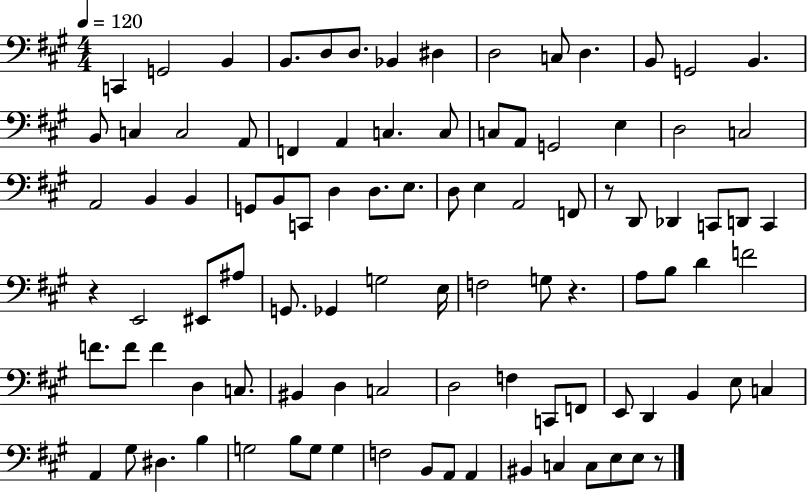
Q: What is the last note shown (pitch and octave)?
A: E3